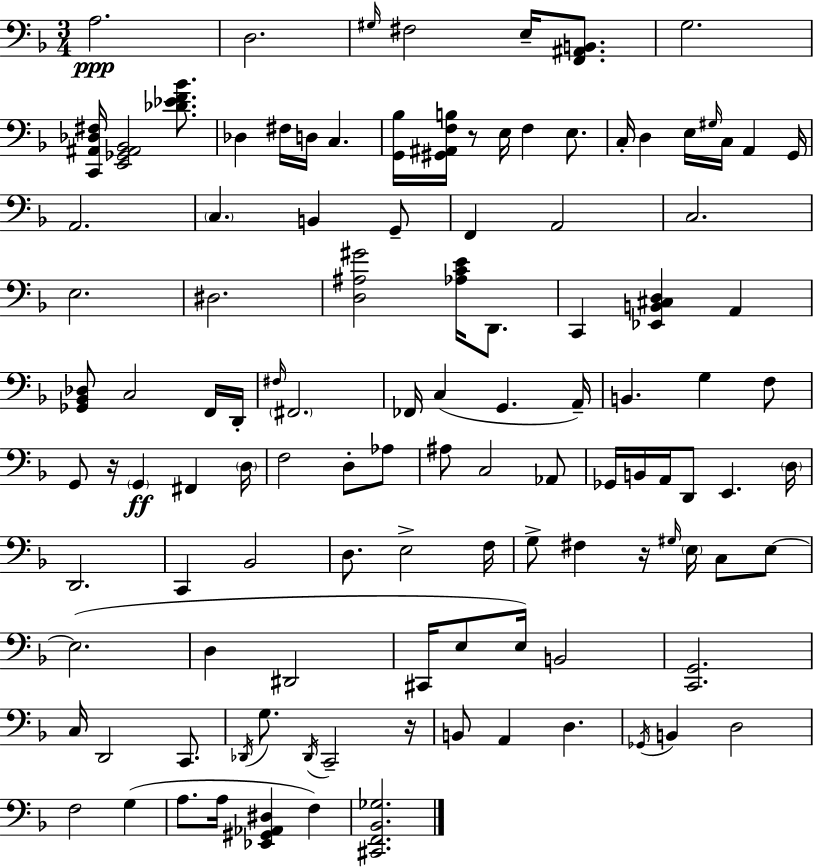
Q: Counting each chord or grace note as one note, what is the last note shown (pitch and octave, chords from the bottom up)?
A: [C#2,F2,Bb2,Gb3]